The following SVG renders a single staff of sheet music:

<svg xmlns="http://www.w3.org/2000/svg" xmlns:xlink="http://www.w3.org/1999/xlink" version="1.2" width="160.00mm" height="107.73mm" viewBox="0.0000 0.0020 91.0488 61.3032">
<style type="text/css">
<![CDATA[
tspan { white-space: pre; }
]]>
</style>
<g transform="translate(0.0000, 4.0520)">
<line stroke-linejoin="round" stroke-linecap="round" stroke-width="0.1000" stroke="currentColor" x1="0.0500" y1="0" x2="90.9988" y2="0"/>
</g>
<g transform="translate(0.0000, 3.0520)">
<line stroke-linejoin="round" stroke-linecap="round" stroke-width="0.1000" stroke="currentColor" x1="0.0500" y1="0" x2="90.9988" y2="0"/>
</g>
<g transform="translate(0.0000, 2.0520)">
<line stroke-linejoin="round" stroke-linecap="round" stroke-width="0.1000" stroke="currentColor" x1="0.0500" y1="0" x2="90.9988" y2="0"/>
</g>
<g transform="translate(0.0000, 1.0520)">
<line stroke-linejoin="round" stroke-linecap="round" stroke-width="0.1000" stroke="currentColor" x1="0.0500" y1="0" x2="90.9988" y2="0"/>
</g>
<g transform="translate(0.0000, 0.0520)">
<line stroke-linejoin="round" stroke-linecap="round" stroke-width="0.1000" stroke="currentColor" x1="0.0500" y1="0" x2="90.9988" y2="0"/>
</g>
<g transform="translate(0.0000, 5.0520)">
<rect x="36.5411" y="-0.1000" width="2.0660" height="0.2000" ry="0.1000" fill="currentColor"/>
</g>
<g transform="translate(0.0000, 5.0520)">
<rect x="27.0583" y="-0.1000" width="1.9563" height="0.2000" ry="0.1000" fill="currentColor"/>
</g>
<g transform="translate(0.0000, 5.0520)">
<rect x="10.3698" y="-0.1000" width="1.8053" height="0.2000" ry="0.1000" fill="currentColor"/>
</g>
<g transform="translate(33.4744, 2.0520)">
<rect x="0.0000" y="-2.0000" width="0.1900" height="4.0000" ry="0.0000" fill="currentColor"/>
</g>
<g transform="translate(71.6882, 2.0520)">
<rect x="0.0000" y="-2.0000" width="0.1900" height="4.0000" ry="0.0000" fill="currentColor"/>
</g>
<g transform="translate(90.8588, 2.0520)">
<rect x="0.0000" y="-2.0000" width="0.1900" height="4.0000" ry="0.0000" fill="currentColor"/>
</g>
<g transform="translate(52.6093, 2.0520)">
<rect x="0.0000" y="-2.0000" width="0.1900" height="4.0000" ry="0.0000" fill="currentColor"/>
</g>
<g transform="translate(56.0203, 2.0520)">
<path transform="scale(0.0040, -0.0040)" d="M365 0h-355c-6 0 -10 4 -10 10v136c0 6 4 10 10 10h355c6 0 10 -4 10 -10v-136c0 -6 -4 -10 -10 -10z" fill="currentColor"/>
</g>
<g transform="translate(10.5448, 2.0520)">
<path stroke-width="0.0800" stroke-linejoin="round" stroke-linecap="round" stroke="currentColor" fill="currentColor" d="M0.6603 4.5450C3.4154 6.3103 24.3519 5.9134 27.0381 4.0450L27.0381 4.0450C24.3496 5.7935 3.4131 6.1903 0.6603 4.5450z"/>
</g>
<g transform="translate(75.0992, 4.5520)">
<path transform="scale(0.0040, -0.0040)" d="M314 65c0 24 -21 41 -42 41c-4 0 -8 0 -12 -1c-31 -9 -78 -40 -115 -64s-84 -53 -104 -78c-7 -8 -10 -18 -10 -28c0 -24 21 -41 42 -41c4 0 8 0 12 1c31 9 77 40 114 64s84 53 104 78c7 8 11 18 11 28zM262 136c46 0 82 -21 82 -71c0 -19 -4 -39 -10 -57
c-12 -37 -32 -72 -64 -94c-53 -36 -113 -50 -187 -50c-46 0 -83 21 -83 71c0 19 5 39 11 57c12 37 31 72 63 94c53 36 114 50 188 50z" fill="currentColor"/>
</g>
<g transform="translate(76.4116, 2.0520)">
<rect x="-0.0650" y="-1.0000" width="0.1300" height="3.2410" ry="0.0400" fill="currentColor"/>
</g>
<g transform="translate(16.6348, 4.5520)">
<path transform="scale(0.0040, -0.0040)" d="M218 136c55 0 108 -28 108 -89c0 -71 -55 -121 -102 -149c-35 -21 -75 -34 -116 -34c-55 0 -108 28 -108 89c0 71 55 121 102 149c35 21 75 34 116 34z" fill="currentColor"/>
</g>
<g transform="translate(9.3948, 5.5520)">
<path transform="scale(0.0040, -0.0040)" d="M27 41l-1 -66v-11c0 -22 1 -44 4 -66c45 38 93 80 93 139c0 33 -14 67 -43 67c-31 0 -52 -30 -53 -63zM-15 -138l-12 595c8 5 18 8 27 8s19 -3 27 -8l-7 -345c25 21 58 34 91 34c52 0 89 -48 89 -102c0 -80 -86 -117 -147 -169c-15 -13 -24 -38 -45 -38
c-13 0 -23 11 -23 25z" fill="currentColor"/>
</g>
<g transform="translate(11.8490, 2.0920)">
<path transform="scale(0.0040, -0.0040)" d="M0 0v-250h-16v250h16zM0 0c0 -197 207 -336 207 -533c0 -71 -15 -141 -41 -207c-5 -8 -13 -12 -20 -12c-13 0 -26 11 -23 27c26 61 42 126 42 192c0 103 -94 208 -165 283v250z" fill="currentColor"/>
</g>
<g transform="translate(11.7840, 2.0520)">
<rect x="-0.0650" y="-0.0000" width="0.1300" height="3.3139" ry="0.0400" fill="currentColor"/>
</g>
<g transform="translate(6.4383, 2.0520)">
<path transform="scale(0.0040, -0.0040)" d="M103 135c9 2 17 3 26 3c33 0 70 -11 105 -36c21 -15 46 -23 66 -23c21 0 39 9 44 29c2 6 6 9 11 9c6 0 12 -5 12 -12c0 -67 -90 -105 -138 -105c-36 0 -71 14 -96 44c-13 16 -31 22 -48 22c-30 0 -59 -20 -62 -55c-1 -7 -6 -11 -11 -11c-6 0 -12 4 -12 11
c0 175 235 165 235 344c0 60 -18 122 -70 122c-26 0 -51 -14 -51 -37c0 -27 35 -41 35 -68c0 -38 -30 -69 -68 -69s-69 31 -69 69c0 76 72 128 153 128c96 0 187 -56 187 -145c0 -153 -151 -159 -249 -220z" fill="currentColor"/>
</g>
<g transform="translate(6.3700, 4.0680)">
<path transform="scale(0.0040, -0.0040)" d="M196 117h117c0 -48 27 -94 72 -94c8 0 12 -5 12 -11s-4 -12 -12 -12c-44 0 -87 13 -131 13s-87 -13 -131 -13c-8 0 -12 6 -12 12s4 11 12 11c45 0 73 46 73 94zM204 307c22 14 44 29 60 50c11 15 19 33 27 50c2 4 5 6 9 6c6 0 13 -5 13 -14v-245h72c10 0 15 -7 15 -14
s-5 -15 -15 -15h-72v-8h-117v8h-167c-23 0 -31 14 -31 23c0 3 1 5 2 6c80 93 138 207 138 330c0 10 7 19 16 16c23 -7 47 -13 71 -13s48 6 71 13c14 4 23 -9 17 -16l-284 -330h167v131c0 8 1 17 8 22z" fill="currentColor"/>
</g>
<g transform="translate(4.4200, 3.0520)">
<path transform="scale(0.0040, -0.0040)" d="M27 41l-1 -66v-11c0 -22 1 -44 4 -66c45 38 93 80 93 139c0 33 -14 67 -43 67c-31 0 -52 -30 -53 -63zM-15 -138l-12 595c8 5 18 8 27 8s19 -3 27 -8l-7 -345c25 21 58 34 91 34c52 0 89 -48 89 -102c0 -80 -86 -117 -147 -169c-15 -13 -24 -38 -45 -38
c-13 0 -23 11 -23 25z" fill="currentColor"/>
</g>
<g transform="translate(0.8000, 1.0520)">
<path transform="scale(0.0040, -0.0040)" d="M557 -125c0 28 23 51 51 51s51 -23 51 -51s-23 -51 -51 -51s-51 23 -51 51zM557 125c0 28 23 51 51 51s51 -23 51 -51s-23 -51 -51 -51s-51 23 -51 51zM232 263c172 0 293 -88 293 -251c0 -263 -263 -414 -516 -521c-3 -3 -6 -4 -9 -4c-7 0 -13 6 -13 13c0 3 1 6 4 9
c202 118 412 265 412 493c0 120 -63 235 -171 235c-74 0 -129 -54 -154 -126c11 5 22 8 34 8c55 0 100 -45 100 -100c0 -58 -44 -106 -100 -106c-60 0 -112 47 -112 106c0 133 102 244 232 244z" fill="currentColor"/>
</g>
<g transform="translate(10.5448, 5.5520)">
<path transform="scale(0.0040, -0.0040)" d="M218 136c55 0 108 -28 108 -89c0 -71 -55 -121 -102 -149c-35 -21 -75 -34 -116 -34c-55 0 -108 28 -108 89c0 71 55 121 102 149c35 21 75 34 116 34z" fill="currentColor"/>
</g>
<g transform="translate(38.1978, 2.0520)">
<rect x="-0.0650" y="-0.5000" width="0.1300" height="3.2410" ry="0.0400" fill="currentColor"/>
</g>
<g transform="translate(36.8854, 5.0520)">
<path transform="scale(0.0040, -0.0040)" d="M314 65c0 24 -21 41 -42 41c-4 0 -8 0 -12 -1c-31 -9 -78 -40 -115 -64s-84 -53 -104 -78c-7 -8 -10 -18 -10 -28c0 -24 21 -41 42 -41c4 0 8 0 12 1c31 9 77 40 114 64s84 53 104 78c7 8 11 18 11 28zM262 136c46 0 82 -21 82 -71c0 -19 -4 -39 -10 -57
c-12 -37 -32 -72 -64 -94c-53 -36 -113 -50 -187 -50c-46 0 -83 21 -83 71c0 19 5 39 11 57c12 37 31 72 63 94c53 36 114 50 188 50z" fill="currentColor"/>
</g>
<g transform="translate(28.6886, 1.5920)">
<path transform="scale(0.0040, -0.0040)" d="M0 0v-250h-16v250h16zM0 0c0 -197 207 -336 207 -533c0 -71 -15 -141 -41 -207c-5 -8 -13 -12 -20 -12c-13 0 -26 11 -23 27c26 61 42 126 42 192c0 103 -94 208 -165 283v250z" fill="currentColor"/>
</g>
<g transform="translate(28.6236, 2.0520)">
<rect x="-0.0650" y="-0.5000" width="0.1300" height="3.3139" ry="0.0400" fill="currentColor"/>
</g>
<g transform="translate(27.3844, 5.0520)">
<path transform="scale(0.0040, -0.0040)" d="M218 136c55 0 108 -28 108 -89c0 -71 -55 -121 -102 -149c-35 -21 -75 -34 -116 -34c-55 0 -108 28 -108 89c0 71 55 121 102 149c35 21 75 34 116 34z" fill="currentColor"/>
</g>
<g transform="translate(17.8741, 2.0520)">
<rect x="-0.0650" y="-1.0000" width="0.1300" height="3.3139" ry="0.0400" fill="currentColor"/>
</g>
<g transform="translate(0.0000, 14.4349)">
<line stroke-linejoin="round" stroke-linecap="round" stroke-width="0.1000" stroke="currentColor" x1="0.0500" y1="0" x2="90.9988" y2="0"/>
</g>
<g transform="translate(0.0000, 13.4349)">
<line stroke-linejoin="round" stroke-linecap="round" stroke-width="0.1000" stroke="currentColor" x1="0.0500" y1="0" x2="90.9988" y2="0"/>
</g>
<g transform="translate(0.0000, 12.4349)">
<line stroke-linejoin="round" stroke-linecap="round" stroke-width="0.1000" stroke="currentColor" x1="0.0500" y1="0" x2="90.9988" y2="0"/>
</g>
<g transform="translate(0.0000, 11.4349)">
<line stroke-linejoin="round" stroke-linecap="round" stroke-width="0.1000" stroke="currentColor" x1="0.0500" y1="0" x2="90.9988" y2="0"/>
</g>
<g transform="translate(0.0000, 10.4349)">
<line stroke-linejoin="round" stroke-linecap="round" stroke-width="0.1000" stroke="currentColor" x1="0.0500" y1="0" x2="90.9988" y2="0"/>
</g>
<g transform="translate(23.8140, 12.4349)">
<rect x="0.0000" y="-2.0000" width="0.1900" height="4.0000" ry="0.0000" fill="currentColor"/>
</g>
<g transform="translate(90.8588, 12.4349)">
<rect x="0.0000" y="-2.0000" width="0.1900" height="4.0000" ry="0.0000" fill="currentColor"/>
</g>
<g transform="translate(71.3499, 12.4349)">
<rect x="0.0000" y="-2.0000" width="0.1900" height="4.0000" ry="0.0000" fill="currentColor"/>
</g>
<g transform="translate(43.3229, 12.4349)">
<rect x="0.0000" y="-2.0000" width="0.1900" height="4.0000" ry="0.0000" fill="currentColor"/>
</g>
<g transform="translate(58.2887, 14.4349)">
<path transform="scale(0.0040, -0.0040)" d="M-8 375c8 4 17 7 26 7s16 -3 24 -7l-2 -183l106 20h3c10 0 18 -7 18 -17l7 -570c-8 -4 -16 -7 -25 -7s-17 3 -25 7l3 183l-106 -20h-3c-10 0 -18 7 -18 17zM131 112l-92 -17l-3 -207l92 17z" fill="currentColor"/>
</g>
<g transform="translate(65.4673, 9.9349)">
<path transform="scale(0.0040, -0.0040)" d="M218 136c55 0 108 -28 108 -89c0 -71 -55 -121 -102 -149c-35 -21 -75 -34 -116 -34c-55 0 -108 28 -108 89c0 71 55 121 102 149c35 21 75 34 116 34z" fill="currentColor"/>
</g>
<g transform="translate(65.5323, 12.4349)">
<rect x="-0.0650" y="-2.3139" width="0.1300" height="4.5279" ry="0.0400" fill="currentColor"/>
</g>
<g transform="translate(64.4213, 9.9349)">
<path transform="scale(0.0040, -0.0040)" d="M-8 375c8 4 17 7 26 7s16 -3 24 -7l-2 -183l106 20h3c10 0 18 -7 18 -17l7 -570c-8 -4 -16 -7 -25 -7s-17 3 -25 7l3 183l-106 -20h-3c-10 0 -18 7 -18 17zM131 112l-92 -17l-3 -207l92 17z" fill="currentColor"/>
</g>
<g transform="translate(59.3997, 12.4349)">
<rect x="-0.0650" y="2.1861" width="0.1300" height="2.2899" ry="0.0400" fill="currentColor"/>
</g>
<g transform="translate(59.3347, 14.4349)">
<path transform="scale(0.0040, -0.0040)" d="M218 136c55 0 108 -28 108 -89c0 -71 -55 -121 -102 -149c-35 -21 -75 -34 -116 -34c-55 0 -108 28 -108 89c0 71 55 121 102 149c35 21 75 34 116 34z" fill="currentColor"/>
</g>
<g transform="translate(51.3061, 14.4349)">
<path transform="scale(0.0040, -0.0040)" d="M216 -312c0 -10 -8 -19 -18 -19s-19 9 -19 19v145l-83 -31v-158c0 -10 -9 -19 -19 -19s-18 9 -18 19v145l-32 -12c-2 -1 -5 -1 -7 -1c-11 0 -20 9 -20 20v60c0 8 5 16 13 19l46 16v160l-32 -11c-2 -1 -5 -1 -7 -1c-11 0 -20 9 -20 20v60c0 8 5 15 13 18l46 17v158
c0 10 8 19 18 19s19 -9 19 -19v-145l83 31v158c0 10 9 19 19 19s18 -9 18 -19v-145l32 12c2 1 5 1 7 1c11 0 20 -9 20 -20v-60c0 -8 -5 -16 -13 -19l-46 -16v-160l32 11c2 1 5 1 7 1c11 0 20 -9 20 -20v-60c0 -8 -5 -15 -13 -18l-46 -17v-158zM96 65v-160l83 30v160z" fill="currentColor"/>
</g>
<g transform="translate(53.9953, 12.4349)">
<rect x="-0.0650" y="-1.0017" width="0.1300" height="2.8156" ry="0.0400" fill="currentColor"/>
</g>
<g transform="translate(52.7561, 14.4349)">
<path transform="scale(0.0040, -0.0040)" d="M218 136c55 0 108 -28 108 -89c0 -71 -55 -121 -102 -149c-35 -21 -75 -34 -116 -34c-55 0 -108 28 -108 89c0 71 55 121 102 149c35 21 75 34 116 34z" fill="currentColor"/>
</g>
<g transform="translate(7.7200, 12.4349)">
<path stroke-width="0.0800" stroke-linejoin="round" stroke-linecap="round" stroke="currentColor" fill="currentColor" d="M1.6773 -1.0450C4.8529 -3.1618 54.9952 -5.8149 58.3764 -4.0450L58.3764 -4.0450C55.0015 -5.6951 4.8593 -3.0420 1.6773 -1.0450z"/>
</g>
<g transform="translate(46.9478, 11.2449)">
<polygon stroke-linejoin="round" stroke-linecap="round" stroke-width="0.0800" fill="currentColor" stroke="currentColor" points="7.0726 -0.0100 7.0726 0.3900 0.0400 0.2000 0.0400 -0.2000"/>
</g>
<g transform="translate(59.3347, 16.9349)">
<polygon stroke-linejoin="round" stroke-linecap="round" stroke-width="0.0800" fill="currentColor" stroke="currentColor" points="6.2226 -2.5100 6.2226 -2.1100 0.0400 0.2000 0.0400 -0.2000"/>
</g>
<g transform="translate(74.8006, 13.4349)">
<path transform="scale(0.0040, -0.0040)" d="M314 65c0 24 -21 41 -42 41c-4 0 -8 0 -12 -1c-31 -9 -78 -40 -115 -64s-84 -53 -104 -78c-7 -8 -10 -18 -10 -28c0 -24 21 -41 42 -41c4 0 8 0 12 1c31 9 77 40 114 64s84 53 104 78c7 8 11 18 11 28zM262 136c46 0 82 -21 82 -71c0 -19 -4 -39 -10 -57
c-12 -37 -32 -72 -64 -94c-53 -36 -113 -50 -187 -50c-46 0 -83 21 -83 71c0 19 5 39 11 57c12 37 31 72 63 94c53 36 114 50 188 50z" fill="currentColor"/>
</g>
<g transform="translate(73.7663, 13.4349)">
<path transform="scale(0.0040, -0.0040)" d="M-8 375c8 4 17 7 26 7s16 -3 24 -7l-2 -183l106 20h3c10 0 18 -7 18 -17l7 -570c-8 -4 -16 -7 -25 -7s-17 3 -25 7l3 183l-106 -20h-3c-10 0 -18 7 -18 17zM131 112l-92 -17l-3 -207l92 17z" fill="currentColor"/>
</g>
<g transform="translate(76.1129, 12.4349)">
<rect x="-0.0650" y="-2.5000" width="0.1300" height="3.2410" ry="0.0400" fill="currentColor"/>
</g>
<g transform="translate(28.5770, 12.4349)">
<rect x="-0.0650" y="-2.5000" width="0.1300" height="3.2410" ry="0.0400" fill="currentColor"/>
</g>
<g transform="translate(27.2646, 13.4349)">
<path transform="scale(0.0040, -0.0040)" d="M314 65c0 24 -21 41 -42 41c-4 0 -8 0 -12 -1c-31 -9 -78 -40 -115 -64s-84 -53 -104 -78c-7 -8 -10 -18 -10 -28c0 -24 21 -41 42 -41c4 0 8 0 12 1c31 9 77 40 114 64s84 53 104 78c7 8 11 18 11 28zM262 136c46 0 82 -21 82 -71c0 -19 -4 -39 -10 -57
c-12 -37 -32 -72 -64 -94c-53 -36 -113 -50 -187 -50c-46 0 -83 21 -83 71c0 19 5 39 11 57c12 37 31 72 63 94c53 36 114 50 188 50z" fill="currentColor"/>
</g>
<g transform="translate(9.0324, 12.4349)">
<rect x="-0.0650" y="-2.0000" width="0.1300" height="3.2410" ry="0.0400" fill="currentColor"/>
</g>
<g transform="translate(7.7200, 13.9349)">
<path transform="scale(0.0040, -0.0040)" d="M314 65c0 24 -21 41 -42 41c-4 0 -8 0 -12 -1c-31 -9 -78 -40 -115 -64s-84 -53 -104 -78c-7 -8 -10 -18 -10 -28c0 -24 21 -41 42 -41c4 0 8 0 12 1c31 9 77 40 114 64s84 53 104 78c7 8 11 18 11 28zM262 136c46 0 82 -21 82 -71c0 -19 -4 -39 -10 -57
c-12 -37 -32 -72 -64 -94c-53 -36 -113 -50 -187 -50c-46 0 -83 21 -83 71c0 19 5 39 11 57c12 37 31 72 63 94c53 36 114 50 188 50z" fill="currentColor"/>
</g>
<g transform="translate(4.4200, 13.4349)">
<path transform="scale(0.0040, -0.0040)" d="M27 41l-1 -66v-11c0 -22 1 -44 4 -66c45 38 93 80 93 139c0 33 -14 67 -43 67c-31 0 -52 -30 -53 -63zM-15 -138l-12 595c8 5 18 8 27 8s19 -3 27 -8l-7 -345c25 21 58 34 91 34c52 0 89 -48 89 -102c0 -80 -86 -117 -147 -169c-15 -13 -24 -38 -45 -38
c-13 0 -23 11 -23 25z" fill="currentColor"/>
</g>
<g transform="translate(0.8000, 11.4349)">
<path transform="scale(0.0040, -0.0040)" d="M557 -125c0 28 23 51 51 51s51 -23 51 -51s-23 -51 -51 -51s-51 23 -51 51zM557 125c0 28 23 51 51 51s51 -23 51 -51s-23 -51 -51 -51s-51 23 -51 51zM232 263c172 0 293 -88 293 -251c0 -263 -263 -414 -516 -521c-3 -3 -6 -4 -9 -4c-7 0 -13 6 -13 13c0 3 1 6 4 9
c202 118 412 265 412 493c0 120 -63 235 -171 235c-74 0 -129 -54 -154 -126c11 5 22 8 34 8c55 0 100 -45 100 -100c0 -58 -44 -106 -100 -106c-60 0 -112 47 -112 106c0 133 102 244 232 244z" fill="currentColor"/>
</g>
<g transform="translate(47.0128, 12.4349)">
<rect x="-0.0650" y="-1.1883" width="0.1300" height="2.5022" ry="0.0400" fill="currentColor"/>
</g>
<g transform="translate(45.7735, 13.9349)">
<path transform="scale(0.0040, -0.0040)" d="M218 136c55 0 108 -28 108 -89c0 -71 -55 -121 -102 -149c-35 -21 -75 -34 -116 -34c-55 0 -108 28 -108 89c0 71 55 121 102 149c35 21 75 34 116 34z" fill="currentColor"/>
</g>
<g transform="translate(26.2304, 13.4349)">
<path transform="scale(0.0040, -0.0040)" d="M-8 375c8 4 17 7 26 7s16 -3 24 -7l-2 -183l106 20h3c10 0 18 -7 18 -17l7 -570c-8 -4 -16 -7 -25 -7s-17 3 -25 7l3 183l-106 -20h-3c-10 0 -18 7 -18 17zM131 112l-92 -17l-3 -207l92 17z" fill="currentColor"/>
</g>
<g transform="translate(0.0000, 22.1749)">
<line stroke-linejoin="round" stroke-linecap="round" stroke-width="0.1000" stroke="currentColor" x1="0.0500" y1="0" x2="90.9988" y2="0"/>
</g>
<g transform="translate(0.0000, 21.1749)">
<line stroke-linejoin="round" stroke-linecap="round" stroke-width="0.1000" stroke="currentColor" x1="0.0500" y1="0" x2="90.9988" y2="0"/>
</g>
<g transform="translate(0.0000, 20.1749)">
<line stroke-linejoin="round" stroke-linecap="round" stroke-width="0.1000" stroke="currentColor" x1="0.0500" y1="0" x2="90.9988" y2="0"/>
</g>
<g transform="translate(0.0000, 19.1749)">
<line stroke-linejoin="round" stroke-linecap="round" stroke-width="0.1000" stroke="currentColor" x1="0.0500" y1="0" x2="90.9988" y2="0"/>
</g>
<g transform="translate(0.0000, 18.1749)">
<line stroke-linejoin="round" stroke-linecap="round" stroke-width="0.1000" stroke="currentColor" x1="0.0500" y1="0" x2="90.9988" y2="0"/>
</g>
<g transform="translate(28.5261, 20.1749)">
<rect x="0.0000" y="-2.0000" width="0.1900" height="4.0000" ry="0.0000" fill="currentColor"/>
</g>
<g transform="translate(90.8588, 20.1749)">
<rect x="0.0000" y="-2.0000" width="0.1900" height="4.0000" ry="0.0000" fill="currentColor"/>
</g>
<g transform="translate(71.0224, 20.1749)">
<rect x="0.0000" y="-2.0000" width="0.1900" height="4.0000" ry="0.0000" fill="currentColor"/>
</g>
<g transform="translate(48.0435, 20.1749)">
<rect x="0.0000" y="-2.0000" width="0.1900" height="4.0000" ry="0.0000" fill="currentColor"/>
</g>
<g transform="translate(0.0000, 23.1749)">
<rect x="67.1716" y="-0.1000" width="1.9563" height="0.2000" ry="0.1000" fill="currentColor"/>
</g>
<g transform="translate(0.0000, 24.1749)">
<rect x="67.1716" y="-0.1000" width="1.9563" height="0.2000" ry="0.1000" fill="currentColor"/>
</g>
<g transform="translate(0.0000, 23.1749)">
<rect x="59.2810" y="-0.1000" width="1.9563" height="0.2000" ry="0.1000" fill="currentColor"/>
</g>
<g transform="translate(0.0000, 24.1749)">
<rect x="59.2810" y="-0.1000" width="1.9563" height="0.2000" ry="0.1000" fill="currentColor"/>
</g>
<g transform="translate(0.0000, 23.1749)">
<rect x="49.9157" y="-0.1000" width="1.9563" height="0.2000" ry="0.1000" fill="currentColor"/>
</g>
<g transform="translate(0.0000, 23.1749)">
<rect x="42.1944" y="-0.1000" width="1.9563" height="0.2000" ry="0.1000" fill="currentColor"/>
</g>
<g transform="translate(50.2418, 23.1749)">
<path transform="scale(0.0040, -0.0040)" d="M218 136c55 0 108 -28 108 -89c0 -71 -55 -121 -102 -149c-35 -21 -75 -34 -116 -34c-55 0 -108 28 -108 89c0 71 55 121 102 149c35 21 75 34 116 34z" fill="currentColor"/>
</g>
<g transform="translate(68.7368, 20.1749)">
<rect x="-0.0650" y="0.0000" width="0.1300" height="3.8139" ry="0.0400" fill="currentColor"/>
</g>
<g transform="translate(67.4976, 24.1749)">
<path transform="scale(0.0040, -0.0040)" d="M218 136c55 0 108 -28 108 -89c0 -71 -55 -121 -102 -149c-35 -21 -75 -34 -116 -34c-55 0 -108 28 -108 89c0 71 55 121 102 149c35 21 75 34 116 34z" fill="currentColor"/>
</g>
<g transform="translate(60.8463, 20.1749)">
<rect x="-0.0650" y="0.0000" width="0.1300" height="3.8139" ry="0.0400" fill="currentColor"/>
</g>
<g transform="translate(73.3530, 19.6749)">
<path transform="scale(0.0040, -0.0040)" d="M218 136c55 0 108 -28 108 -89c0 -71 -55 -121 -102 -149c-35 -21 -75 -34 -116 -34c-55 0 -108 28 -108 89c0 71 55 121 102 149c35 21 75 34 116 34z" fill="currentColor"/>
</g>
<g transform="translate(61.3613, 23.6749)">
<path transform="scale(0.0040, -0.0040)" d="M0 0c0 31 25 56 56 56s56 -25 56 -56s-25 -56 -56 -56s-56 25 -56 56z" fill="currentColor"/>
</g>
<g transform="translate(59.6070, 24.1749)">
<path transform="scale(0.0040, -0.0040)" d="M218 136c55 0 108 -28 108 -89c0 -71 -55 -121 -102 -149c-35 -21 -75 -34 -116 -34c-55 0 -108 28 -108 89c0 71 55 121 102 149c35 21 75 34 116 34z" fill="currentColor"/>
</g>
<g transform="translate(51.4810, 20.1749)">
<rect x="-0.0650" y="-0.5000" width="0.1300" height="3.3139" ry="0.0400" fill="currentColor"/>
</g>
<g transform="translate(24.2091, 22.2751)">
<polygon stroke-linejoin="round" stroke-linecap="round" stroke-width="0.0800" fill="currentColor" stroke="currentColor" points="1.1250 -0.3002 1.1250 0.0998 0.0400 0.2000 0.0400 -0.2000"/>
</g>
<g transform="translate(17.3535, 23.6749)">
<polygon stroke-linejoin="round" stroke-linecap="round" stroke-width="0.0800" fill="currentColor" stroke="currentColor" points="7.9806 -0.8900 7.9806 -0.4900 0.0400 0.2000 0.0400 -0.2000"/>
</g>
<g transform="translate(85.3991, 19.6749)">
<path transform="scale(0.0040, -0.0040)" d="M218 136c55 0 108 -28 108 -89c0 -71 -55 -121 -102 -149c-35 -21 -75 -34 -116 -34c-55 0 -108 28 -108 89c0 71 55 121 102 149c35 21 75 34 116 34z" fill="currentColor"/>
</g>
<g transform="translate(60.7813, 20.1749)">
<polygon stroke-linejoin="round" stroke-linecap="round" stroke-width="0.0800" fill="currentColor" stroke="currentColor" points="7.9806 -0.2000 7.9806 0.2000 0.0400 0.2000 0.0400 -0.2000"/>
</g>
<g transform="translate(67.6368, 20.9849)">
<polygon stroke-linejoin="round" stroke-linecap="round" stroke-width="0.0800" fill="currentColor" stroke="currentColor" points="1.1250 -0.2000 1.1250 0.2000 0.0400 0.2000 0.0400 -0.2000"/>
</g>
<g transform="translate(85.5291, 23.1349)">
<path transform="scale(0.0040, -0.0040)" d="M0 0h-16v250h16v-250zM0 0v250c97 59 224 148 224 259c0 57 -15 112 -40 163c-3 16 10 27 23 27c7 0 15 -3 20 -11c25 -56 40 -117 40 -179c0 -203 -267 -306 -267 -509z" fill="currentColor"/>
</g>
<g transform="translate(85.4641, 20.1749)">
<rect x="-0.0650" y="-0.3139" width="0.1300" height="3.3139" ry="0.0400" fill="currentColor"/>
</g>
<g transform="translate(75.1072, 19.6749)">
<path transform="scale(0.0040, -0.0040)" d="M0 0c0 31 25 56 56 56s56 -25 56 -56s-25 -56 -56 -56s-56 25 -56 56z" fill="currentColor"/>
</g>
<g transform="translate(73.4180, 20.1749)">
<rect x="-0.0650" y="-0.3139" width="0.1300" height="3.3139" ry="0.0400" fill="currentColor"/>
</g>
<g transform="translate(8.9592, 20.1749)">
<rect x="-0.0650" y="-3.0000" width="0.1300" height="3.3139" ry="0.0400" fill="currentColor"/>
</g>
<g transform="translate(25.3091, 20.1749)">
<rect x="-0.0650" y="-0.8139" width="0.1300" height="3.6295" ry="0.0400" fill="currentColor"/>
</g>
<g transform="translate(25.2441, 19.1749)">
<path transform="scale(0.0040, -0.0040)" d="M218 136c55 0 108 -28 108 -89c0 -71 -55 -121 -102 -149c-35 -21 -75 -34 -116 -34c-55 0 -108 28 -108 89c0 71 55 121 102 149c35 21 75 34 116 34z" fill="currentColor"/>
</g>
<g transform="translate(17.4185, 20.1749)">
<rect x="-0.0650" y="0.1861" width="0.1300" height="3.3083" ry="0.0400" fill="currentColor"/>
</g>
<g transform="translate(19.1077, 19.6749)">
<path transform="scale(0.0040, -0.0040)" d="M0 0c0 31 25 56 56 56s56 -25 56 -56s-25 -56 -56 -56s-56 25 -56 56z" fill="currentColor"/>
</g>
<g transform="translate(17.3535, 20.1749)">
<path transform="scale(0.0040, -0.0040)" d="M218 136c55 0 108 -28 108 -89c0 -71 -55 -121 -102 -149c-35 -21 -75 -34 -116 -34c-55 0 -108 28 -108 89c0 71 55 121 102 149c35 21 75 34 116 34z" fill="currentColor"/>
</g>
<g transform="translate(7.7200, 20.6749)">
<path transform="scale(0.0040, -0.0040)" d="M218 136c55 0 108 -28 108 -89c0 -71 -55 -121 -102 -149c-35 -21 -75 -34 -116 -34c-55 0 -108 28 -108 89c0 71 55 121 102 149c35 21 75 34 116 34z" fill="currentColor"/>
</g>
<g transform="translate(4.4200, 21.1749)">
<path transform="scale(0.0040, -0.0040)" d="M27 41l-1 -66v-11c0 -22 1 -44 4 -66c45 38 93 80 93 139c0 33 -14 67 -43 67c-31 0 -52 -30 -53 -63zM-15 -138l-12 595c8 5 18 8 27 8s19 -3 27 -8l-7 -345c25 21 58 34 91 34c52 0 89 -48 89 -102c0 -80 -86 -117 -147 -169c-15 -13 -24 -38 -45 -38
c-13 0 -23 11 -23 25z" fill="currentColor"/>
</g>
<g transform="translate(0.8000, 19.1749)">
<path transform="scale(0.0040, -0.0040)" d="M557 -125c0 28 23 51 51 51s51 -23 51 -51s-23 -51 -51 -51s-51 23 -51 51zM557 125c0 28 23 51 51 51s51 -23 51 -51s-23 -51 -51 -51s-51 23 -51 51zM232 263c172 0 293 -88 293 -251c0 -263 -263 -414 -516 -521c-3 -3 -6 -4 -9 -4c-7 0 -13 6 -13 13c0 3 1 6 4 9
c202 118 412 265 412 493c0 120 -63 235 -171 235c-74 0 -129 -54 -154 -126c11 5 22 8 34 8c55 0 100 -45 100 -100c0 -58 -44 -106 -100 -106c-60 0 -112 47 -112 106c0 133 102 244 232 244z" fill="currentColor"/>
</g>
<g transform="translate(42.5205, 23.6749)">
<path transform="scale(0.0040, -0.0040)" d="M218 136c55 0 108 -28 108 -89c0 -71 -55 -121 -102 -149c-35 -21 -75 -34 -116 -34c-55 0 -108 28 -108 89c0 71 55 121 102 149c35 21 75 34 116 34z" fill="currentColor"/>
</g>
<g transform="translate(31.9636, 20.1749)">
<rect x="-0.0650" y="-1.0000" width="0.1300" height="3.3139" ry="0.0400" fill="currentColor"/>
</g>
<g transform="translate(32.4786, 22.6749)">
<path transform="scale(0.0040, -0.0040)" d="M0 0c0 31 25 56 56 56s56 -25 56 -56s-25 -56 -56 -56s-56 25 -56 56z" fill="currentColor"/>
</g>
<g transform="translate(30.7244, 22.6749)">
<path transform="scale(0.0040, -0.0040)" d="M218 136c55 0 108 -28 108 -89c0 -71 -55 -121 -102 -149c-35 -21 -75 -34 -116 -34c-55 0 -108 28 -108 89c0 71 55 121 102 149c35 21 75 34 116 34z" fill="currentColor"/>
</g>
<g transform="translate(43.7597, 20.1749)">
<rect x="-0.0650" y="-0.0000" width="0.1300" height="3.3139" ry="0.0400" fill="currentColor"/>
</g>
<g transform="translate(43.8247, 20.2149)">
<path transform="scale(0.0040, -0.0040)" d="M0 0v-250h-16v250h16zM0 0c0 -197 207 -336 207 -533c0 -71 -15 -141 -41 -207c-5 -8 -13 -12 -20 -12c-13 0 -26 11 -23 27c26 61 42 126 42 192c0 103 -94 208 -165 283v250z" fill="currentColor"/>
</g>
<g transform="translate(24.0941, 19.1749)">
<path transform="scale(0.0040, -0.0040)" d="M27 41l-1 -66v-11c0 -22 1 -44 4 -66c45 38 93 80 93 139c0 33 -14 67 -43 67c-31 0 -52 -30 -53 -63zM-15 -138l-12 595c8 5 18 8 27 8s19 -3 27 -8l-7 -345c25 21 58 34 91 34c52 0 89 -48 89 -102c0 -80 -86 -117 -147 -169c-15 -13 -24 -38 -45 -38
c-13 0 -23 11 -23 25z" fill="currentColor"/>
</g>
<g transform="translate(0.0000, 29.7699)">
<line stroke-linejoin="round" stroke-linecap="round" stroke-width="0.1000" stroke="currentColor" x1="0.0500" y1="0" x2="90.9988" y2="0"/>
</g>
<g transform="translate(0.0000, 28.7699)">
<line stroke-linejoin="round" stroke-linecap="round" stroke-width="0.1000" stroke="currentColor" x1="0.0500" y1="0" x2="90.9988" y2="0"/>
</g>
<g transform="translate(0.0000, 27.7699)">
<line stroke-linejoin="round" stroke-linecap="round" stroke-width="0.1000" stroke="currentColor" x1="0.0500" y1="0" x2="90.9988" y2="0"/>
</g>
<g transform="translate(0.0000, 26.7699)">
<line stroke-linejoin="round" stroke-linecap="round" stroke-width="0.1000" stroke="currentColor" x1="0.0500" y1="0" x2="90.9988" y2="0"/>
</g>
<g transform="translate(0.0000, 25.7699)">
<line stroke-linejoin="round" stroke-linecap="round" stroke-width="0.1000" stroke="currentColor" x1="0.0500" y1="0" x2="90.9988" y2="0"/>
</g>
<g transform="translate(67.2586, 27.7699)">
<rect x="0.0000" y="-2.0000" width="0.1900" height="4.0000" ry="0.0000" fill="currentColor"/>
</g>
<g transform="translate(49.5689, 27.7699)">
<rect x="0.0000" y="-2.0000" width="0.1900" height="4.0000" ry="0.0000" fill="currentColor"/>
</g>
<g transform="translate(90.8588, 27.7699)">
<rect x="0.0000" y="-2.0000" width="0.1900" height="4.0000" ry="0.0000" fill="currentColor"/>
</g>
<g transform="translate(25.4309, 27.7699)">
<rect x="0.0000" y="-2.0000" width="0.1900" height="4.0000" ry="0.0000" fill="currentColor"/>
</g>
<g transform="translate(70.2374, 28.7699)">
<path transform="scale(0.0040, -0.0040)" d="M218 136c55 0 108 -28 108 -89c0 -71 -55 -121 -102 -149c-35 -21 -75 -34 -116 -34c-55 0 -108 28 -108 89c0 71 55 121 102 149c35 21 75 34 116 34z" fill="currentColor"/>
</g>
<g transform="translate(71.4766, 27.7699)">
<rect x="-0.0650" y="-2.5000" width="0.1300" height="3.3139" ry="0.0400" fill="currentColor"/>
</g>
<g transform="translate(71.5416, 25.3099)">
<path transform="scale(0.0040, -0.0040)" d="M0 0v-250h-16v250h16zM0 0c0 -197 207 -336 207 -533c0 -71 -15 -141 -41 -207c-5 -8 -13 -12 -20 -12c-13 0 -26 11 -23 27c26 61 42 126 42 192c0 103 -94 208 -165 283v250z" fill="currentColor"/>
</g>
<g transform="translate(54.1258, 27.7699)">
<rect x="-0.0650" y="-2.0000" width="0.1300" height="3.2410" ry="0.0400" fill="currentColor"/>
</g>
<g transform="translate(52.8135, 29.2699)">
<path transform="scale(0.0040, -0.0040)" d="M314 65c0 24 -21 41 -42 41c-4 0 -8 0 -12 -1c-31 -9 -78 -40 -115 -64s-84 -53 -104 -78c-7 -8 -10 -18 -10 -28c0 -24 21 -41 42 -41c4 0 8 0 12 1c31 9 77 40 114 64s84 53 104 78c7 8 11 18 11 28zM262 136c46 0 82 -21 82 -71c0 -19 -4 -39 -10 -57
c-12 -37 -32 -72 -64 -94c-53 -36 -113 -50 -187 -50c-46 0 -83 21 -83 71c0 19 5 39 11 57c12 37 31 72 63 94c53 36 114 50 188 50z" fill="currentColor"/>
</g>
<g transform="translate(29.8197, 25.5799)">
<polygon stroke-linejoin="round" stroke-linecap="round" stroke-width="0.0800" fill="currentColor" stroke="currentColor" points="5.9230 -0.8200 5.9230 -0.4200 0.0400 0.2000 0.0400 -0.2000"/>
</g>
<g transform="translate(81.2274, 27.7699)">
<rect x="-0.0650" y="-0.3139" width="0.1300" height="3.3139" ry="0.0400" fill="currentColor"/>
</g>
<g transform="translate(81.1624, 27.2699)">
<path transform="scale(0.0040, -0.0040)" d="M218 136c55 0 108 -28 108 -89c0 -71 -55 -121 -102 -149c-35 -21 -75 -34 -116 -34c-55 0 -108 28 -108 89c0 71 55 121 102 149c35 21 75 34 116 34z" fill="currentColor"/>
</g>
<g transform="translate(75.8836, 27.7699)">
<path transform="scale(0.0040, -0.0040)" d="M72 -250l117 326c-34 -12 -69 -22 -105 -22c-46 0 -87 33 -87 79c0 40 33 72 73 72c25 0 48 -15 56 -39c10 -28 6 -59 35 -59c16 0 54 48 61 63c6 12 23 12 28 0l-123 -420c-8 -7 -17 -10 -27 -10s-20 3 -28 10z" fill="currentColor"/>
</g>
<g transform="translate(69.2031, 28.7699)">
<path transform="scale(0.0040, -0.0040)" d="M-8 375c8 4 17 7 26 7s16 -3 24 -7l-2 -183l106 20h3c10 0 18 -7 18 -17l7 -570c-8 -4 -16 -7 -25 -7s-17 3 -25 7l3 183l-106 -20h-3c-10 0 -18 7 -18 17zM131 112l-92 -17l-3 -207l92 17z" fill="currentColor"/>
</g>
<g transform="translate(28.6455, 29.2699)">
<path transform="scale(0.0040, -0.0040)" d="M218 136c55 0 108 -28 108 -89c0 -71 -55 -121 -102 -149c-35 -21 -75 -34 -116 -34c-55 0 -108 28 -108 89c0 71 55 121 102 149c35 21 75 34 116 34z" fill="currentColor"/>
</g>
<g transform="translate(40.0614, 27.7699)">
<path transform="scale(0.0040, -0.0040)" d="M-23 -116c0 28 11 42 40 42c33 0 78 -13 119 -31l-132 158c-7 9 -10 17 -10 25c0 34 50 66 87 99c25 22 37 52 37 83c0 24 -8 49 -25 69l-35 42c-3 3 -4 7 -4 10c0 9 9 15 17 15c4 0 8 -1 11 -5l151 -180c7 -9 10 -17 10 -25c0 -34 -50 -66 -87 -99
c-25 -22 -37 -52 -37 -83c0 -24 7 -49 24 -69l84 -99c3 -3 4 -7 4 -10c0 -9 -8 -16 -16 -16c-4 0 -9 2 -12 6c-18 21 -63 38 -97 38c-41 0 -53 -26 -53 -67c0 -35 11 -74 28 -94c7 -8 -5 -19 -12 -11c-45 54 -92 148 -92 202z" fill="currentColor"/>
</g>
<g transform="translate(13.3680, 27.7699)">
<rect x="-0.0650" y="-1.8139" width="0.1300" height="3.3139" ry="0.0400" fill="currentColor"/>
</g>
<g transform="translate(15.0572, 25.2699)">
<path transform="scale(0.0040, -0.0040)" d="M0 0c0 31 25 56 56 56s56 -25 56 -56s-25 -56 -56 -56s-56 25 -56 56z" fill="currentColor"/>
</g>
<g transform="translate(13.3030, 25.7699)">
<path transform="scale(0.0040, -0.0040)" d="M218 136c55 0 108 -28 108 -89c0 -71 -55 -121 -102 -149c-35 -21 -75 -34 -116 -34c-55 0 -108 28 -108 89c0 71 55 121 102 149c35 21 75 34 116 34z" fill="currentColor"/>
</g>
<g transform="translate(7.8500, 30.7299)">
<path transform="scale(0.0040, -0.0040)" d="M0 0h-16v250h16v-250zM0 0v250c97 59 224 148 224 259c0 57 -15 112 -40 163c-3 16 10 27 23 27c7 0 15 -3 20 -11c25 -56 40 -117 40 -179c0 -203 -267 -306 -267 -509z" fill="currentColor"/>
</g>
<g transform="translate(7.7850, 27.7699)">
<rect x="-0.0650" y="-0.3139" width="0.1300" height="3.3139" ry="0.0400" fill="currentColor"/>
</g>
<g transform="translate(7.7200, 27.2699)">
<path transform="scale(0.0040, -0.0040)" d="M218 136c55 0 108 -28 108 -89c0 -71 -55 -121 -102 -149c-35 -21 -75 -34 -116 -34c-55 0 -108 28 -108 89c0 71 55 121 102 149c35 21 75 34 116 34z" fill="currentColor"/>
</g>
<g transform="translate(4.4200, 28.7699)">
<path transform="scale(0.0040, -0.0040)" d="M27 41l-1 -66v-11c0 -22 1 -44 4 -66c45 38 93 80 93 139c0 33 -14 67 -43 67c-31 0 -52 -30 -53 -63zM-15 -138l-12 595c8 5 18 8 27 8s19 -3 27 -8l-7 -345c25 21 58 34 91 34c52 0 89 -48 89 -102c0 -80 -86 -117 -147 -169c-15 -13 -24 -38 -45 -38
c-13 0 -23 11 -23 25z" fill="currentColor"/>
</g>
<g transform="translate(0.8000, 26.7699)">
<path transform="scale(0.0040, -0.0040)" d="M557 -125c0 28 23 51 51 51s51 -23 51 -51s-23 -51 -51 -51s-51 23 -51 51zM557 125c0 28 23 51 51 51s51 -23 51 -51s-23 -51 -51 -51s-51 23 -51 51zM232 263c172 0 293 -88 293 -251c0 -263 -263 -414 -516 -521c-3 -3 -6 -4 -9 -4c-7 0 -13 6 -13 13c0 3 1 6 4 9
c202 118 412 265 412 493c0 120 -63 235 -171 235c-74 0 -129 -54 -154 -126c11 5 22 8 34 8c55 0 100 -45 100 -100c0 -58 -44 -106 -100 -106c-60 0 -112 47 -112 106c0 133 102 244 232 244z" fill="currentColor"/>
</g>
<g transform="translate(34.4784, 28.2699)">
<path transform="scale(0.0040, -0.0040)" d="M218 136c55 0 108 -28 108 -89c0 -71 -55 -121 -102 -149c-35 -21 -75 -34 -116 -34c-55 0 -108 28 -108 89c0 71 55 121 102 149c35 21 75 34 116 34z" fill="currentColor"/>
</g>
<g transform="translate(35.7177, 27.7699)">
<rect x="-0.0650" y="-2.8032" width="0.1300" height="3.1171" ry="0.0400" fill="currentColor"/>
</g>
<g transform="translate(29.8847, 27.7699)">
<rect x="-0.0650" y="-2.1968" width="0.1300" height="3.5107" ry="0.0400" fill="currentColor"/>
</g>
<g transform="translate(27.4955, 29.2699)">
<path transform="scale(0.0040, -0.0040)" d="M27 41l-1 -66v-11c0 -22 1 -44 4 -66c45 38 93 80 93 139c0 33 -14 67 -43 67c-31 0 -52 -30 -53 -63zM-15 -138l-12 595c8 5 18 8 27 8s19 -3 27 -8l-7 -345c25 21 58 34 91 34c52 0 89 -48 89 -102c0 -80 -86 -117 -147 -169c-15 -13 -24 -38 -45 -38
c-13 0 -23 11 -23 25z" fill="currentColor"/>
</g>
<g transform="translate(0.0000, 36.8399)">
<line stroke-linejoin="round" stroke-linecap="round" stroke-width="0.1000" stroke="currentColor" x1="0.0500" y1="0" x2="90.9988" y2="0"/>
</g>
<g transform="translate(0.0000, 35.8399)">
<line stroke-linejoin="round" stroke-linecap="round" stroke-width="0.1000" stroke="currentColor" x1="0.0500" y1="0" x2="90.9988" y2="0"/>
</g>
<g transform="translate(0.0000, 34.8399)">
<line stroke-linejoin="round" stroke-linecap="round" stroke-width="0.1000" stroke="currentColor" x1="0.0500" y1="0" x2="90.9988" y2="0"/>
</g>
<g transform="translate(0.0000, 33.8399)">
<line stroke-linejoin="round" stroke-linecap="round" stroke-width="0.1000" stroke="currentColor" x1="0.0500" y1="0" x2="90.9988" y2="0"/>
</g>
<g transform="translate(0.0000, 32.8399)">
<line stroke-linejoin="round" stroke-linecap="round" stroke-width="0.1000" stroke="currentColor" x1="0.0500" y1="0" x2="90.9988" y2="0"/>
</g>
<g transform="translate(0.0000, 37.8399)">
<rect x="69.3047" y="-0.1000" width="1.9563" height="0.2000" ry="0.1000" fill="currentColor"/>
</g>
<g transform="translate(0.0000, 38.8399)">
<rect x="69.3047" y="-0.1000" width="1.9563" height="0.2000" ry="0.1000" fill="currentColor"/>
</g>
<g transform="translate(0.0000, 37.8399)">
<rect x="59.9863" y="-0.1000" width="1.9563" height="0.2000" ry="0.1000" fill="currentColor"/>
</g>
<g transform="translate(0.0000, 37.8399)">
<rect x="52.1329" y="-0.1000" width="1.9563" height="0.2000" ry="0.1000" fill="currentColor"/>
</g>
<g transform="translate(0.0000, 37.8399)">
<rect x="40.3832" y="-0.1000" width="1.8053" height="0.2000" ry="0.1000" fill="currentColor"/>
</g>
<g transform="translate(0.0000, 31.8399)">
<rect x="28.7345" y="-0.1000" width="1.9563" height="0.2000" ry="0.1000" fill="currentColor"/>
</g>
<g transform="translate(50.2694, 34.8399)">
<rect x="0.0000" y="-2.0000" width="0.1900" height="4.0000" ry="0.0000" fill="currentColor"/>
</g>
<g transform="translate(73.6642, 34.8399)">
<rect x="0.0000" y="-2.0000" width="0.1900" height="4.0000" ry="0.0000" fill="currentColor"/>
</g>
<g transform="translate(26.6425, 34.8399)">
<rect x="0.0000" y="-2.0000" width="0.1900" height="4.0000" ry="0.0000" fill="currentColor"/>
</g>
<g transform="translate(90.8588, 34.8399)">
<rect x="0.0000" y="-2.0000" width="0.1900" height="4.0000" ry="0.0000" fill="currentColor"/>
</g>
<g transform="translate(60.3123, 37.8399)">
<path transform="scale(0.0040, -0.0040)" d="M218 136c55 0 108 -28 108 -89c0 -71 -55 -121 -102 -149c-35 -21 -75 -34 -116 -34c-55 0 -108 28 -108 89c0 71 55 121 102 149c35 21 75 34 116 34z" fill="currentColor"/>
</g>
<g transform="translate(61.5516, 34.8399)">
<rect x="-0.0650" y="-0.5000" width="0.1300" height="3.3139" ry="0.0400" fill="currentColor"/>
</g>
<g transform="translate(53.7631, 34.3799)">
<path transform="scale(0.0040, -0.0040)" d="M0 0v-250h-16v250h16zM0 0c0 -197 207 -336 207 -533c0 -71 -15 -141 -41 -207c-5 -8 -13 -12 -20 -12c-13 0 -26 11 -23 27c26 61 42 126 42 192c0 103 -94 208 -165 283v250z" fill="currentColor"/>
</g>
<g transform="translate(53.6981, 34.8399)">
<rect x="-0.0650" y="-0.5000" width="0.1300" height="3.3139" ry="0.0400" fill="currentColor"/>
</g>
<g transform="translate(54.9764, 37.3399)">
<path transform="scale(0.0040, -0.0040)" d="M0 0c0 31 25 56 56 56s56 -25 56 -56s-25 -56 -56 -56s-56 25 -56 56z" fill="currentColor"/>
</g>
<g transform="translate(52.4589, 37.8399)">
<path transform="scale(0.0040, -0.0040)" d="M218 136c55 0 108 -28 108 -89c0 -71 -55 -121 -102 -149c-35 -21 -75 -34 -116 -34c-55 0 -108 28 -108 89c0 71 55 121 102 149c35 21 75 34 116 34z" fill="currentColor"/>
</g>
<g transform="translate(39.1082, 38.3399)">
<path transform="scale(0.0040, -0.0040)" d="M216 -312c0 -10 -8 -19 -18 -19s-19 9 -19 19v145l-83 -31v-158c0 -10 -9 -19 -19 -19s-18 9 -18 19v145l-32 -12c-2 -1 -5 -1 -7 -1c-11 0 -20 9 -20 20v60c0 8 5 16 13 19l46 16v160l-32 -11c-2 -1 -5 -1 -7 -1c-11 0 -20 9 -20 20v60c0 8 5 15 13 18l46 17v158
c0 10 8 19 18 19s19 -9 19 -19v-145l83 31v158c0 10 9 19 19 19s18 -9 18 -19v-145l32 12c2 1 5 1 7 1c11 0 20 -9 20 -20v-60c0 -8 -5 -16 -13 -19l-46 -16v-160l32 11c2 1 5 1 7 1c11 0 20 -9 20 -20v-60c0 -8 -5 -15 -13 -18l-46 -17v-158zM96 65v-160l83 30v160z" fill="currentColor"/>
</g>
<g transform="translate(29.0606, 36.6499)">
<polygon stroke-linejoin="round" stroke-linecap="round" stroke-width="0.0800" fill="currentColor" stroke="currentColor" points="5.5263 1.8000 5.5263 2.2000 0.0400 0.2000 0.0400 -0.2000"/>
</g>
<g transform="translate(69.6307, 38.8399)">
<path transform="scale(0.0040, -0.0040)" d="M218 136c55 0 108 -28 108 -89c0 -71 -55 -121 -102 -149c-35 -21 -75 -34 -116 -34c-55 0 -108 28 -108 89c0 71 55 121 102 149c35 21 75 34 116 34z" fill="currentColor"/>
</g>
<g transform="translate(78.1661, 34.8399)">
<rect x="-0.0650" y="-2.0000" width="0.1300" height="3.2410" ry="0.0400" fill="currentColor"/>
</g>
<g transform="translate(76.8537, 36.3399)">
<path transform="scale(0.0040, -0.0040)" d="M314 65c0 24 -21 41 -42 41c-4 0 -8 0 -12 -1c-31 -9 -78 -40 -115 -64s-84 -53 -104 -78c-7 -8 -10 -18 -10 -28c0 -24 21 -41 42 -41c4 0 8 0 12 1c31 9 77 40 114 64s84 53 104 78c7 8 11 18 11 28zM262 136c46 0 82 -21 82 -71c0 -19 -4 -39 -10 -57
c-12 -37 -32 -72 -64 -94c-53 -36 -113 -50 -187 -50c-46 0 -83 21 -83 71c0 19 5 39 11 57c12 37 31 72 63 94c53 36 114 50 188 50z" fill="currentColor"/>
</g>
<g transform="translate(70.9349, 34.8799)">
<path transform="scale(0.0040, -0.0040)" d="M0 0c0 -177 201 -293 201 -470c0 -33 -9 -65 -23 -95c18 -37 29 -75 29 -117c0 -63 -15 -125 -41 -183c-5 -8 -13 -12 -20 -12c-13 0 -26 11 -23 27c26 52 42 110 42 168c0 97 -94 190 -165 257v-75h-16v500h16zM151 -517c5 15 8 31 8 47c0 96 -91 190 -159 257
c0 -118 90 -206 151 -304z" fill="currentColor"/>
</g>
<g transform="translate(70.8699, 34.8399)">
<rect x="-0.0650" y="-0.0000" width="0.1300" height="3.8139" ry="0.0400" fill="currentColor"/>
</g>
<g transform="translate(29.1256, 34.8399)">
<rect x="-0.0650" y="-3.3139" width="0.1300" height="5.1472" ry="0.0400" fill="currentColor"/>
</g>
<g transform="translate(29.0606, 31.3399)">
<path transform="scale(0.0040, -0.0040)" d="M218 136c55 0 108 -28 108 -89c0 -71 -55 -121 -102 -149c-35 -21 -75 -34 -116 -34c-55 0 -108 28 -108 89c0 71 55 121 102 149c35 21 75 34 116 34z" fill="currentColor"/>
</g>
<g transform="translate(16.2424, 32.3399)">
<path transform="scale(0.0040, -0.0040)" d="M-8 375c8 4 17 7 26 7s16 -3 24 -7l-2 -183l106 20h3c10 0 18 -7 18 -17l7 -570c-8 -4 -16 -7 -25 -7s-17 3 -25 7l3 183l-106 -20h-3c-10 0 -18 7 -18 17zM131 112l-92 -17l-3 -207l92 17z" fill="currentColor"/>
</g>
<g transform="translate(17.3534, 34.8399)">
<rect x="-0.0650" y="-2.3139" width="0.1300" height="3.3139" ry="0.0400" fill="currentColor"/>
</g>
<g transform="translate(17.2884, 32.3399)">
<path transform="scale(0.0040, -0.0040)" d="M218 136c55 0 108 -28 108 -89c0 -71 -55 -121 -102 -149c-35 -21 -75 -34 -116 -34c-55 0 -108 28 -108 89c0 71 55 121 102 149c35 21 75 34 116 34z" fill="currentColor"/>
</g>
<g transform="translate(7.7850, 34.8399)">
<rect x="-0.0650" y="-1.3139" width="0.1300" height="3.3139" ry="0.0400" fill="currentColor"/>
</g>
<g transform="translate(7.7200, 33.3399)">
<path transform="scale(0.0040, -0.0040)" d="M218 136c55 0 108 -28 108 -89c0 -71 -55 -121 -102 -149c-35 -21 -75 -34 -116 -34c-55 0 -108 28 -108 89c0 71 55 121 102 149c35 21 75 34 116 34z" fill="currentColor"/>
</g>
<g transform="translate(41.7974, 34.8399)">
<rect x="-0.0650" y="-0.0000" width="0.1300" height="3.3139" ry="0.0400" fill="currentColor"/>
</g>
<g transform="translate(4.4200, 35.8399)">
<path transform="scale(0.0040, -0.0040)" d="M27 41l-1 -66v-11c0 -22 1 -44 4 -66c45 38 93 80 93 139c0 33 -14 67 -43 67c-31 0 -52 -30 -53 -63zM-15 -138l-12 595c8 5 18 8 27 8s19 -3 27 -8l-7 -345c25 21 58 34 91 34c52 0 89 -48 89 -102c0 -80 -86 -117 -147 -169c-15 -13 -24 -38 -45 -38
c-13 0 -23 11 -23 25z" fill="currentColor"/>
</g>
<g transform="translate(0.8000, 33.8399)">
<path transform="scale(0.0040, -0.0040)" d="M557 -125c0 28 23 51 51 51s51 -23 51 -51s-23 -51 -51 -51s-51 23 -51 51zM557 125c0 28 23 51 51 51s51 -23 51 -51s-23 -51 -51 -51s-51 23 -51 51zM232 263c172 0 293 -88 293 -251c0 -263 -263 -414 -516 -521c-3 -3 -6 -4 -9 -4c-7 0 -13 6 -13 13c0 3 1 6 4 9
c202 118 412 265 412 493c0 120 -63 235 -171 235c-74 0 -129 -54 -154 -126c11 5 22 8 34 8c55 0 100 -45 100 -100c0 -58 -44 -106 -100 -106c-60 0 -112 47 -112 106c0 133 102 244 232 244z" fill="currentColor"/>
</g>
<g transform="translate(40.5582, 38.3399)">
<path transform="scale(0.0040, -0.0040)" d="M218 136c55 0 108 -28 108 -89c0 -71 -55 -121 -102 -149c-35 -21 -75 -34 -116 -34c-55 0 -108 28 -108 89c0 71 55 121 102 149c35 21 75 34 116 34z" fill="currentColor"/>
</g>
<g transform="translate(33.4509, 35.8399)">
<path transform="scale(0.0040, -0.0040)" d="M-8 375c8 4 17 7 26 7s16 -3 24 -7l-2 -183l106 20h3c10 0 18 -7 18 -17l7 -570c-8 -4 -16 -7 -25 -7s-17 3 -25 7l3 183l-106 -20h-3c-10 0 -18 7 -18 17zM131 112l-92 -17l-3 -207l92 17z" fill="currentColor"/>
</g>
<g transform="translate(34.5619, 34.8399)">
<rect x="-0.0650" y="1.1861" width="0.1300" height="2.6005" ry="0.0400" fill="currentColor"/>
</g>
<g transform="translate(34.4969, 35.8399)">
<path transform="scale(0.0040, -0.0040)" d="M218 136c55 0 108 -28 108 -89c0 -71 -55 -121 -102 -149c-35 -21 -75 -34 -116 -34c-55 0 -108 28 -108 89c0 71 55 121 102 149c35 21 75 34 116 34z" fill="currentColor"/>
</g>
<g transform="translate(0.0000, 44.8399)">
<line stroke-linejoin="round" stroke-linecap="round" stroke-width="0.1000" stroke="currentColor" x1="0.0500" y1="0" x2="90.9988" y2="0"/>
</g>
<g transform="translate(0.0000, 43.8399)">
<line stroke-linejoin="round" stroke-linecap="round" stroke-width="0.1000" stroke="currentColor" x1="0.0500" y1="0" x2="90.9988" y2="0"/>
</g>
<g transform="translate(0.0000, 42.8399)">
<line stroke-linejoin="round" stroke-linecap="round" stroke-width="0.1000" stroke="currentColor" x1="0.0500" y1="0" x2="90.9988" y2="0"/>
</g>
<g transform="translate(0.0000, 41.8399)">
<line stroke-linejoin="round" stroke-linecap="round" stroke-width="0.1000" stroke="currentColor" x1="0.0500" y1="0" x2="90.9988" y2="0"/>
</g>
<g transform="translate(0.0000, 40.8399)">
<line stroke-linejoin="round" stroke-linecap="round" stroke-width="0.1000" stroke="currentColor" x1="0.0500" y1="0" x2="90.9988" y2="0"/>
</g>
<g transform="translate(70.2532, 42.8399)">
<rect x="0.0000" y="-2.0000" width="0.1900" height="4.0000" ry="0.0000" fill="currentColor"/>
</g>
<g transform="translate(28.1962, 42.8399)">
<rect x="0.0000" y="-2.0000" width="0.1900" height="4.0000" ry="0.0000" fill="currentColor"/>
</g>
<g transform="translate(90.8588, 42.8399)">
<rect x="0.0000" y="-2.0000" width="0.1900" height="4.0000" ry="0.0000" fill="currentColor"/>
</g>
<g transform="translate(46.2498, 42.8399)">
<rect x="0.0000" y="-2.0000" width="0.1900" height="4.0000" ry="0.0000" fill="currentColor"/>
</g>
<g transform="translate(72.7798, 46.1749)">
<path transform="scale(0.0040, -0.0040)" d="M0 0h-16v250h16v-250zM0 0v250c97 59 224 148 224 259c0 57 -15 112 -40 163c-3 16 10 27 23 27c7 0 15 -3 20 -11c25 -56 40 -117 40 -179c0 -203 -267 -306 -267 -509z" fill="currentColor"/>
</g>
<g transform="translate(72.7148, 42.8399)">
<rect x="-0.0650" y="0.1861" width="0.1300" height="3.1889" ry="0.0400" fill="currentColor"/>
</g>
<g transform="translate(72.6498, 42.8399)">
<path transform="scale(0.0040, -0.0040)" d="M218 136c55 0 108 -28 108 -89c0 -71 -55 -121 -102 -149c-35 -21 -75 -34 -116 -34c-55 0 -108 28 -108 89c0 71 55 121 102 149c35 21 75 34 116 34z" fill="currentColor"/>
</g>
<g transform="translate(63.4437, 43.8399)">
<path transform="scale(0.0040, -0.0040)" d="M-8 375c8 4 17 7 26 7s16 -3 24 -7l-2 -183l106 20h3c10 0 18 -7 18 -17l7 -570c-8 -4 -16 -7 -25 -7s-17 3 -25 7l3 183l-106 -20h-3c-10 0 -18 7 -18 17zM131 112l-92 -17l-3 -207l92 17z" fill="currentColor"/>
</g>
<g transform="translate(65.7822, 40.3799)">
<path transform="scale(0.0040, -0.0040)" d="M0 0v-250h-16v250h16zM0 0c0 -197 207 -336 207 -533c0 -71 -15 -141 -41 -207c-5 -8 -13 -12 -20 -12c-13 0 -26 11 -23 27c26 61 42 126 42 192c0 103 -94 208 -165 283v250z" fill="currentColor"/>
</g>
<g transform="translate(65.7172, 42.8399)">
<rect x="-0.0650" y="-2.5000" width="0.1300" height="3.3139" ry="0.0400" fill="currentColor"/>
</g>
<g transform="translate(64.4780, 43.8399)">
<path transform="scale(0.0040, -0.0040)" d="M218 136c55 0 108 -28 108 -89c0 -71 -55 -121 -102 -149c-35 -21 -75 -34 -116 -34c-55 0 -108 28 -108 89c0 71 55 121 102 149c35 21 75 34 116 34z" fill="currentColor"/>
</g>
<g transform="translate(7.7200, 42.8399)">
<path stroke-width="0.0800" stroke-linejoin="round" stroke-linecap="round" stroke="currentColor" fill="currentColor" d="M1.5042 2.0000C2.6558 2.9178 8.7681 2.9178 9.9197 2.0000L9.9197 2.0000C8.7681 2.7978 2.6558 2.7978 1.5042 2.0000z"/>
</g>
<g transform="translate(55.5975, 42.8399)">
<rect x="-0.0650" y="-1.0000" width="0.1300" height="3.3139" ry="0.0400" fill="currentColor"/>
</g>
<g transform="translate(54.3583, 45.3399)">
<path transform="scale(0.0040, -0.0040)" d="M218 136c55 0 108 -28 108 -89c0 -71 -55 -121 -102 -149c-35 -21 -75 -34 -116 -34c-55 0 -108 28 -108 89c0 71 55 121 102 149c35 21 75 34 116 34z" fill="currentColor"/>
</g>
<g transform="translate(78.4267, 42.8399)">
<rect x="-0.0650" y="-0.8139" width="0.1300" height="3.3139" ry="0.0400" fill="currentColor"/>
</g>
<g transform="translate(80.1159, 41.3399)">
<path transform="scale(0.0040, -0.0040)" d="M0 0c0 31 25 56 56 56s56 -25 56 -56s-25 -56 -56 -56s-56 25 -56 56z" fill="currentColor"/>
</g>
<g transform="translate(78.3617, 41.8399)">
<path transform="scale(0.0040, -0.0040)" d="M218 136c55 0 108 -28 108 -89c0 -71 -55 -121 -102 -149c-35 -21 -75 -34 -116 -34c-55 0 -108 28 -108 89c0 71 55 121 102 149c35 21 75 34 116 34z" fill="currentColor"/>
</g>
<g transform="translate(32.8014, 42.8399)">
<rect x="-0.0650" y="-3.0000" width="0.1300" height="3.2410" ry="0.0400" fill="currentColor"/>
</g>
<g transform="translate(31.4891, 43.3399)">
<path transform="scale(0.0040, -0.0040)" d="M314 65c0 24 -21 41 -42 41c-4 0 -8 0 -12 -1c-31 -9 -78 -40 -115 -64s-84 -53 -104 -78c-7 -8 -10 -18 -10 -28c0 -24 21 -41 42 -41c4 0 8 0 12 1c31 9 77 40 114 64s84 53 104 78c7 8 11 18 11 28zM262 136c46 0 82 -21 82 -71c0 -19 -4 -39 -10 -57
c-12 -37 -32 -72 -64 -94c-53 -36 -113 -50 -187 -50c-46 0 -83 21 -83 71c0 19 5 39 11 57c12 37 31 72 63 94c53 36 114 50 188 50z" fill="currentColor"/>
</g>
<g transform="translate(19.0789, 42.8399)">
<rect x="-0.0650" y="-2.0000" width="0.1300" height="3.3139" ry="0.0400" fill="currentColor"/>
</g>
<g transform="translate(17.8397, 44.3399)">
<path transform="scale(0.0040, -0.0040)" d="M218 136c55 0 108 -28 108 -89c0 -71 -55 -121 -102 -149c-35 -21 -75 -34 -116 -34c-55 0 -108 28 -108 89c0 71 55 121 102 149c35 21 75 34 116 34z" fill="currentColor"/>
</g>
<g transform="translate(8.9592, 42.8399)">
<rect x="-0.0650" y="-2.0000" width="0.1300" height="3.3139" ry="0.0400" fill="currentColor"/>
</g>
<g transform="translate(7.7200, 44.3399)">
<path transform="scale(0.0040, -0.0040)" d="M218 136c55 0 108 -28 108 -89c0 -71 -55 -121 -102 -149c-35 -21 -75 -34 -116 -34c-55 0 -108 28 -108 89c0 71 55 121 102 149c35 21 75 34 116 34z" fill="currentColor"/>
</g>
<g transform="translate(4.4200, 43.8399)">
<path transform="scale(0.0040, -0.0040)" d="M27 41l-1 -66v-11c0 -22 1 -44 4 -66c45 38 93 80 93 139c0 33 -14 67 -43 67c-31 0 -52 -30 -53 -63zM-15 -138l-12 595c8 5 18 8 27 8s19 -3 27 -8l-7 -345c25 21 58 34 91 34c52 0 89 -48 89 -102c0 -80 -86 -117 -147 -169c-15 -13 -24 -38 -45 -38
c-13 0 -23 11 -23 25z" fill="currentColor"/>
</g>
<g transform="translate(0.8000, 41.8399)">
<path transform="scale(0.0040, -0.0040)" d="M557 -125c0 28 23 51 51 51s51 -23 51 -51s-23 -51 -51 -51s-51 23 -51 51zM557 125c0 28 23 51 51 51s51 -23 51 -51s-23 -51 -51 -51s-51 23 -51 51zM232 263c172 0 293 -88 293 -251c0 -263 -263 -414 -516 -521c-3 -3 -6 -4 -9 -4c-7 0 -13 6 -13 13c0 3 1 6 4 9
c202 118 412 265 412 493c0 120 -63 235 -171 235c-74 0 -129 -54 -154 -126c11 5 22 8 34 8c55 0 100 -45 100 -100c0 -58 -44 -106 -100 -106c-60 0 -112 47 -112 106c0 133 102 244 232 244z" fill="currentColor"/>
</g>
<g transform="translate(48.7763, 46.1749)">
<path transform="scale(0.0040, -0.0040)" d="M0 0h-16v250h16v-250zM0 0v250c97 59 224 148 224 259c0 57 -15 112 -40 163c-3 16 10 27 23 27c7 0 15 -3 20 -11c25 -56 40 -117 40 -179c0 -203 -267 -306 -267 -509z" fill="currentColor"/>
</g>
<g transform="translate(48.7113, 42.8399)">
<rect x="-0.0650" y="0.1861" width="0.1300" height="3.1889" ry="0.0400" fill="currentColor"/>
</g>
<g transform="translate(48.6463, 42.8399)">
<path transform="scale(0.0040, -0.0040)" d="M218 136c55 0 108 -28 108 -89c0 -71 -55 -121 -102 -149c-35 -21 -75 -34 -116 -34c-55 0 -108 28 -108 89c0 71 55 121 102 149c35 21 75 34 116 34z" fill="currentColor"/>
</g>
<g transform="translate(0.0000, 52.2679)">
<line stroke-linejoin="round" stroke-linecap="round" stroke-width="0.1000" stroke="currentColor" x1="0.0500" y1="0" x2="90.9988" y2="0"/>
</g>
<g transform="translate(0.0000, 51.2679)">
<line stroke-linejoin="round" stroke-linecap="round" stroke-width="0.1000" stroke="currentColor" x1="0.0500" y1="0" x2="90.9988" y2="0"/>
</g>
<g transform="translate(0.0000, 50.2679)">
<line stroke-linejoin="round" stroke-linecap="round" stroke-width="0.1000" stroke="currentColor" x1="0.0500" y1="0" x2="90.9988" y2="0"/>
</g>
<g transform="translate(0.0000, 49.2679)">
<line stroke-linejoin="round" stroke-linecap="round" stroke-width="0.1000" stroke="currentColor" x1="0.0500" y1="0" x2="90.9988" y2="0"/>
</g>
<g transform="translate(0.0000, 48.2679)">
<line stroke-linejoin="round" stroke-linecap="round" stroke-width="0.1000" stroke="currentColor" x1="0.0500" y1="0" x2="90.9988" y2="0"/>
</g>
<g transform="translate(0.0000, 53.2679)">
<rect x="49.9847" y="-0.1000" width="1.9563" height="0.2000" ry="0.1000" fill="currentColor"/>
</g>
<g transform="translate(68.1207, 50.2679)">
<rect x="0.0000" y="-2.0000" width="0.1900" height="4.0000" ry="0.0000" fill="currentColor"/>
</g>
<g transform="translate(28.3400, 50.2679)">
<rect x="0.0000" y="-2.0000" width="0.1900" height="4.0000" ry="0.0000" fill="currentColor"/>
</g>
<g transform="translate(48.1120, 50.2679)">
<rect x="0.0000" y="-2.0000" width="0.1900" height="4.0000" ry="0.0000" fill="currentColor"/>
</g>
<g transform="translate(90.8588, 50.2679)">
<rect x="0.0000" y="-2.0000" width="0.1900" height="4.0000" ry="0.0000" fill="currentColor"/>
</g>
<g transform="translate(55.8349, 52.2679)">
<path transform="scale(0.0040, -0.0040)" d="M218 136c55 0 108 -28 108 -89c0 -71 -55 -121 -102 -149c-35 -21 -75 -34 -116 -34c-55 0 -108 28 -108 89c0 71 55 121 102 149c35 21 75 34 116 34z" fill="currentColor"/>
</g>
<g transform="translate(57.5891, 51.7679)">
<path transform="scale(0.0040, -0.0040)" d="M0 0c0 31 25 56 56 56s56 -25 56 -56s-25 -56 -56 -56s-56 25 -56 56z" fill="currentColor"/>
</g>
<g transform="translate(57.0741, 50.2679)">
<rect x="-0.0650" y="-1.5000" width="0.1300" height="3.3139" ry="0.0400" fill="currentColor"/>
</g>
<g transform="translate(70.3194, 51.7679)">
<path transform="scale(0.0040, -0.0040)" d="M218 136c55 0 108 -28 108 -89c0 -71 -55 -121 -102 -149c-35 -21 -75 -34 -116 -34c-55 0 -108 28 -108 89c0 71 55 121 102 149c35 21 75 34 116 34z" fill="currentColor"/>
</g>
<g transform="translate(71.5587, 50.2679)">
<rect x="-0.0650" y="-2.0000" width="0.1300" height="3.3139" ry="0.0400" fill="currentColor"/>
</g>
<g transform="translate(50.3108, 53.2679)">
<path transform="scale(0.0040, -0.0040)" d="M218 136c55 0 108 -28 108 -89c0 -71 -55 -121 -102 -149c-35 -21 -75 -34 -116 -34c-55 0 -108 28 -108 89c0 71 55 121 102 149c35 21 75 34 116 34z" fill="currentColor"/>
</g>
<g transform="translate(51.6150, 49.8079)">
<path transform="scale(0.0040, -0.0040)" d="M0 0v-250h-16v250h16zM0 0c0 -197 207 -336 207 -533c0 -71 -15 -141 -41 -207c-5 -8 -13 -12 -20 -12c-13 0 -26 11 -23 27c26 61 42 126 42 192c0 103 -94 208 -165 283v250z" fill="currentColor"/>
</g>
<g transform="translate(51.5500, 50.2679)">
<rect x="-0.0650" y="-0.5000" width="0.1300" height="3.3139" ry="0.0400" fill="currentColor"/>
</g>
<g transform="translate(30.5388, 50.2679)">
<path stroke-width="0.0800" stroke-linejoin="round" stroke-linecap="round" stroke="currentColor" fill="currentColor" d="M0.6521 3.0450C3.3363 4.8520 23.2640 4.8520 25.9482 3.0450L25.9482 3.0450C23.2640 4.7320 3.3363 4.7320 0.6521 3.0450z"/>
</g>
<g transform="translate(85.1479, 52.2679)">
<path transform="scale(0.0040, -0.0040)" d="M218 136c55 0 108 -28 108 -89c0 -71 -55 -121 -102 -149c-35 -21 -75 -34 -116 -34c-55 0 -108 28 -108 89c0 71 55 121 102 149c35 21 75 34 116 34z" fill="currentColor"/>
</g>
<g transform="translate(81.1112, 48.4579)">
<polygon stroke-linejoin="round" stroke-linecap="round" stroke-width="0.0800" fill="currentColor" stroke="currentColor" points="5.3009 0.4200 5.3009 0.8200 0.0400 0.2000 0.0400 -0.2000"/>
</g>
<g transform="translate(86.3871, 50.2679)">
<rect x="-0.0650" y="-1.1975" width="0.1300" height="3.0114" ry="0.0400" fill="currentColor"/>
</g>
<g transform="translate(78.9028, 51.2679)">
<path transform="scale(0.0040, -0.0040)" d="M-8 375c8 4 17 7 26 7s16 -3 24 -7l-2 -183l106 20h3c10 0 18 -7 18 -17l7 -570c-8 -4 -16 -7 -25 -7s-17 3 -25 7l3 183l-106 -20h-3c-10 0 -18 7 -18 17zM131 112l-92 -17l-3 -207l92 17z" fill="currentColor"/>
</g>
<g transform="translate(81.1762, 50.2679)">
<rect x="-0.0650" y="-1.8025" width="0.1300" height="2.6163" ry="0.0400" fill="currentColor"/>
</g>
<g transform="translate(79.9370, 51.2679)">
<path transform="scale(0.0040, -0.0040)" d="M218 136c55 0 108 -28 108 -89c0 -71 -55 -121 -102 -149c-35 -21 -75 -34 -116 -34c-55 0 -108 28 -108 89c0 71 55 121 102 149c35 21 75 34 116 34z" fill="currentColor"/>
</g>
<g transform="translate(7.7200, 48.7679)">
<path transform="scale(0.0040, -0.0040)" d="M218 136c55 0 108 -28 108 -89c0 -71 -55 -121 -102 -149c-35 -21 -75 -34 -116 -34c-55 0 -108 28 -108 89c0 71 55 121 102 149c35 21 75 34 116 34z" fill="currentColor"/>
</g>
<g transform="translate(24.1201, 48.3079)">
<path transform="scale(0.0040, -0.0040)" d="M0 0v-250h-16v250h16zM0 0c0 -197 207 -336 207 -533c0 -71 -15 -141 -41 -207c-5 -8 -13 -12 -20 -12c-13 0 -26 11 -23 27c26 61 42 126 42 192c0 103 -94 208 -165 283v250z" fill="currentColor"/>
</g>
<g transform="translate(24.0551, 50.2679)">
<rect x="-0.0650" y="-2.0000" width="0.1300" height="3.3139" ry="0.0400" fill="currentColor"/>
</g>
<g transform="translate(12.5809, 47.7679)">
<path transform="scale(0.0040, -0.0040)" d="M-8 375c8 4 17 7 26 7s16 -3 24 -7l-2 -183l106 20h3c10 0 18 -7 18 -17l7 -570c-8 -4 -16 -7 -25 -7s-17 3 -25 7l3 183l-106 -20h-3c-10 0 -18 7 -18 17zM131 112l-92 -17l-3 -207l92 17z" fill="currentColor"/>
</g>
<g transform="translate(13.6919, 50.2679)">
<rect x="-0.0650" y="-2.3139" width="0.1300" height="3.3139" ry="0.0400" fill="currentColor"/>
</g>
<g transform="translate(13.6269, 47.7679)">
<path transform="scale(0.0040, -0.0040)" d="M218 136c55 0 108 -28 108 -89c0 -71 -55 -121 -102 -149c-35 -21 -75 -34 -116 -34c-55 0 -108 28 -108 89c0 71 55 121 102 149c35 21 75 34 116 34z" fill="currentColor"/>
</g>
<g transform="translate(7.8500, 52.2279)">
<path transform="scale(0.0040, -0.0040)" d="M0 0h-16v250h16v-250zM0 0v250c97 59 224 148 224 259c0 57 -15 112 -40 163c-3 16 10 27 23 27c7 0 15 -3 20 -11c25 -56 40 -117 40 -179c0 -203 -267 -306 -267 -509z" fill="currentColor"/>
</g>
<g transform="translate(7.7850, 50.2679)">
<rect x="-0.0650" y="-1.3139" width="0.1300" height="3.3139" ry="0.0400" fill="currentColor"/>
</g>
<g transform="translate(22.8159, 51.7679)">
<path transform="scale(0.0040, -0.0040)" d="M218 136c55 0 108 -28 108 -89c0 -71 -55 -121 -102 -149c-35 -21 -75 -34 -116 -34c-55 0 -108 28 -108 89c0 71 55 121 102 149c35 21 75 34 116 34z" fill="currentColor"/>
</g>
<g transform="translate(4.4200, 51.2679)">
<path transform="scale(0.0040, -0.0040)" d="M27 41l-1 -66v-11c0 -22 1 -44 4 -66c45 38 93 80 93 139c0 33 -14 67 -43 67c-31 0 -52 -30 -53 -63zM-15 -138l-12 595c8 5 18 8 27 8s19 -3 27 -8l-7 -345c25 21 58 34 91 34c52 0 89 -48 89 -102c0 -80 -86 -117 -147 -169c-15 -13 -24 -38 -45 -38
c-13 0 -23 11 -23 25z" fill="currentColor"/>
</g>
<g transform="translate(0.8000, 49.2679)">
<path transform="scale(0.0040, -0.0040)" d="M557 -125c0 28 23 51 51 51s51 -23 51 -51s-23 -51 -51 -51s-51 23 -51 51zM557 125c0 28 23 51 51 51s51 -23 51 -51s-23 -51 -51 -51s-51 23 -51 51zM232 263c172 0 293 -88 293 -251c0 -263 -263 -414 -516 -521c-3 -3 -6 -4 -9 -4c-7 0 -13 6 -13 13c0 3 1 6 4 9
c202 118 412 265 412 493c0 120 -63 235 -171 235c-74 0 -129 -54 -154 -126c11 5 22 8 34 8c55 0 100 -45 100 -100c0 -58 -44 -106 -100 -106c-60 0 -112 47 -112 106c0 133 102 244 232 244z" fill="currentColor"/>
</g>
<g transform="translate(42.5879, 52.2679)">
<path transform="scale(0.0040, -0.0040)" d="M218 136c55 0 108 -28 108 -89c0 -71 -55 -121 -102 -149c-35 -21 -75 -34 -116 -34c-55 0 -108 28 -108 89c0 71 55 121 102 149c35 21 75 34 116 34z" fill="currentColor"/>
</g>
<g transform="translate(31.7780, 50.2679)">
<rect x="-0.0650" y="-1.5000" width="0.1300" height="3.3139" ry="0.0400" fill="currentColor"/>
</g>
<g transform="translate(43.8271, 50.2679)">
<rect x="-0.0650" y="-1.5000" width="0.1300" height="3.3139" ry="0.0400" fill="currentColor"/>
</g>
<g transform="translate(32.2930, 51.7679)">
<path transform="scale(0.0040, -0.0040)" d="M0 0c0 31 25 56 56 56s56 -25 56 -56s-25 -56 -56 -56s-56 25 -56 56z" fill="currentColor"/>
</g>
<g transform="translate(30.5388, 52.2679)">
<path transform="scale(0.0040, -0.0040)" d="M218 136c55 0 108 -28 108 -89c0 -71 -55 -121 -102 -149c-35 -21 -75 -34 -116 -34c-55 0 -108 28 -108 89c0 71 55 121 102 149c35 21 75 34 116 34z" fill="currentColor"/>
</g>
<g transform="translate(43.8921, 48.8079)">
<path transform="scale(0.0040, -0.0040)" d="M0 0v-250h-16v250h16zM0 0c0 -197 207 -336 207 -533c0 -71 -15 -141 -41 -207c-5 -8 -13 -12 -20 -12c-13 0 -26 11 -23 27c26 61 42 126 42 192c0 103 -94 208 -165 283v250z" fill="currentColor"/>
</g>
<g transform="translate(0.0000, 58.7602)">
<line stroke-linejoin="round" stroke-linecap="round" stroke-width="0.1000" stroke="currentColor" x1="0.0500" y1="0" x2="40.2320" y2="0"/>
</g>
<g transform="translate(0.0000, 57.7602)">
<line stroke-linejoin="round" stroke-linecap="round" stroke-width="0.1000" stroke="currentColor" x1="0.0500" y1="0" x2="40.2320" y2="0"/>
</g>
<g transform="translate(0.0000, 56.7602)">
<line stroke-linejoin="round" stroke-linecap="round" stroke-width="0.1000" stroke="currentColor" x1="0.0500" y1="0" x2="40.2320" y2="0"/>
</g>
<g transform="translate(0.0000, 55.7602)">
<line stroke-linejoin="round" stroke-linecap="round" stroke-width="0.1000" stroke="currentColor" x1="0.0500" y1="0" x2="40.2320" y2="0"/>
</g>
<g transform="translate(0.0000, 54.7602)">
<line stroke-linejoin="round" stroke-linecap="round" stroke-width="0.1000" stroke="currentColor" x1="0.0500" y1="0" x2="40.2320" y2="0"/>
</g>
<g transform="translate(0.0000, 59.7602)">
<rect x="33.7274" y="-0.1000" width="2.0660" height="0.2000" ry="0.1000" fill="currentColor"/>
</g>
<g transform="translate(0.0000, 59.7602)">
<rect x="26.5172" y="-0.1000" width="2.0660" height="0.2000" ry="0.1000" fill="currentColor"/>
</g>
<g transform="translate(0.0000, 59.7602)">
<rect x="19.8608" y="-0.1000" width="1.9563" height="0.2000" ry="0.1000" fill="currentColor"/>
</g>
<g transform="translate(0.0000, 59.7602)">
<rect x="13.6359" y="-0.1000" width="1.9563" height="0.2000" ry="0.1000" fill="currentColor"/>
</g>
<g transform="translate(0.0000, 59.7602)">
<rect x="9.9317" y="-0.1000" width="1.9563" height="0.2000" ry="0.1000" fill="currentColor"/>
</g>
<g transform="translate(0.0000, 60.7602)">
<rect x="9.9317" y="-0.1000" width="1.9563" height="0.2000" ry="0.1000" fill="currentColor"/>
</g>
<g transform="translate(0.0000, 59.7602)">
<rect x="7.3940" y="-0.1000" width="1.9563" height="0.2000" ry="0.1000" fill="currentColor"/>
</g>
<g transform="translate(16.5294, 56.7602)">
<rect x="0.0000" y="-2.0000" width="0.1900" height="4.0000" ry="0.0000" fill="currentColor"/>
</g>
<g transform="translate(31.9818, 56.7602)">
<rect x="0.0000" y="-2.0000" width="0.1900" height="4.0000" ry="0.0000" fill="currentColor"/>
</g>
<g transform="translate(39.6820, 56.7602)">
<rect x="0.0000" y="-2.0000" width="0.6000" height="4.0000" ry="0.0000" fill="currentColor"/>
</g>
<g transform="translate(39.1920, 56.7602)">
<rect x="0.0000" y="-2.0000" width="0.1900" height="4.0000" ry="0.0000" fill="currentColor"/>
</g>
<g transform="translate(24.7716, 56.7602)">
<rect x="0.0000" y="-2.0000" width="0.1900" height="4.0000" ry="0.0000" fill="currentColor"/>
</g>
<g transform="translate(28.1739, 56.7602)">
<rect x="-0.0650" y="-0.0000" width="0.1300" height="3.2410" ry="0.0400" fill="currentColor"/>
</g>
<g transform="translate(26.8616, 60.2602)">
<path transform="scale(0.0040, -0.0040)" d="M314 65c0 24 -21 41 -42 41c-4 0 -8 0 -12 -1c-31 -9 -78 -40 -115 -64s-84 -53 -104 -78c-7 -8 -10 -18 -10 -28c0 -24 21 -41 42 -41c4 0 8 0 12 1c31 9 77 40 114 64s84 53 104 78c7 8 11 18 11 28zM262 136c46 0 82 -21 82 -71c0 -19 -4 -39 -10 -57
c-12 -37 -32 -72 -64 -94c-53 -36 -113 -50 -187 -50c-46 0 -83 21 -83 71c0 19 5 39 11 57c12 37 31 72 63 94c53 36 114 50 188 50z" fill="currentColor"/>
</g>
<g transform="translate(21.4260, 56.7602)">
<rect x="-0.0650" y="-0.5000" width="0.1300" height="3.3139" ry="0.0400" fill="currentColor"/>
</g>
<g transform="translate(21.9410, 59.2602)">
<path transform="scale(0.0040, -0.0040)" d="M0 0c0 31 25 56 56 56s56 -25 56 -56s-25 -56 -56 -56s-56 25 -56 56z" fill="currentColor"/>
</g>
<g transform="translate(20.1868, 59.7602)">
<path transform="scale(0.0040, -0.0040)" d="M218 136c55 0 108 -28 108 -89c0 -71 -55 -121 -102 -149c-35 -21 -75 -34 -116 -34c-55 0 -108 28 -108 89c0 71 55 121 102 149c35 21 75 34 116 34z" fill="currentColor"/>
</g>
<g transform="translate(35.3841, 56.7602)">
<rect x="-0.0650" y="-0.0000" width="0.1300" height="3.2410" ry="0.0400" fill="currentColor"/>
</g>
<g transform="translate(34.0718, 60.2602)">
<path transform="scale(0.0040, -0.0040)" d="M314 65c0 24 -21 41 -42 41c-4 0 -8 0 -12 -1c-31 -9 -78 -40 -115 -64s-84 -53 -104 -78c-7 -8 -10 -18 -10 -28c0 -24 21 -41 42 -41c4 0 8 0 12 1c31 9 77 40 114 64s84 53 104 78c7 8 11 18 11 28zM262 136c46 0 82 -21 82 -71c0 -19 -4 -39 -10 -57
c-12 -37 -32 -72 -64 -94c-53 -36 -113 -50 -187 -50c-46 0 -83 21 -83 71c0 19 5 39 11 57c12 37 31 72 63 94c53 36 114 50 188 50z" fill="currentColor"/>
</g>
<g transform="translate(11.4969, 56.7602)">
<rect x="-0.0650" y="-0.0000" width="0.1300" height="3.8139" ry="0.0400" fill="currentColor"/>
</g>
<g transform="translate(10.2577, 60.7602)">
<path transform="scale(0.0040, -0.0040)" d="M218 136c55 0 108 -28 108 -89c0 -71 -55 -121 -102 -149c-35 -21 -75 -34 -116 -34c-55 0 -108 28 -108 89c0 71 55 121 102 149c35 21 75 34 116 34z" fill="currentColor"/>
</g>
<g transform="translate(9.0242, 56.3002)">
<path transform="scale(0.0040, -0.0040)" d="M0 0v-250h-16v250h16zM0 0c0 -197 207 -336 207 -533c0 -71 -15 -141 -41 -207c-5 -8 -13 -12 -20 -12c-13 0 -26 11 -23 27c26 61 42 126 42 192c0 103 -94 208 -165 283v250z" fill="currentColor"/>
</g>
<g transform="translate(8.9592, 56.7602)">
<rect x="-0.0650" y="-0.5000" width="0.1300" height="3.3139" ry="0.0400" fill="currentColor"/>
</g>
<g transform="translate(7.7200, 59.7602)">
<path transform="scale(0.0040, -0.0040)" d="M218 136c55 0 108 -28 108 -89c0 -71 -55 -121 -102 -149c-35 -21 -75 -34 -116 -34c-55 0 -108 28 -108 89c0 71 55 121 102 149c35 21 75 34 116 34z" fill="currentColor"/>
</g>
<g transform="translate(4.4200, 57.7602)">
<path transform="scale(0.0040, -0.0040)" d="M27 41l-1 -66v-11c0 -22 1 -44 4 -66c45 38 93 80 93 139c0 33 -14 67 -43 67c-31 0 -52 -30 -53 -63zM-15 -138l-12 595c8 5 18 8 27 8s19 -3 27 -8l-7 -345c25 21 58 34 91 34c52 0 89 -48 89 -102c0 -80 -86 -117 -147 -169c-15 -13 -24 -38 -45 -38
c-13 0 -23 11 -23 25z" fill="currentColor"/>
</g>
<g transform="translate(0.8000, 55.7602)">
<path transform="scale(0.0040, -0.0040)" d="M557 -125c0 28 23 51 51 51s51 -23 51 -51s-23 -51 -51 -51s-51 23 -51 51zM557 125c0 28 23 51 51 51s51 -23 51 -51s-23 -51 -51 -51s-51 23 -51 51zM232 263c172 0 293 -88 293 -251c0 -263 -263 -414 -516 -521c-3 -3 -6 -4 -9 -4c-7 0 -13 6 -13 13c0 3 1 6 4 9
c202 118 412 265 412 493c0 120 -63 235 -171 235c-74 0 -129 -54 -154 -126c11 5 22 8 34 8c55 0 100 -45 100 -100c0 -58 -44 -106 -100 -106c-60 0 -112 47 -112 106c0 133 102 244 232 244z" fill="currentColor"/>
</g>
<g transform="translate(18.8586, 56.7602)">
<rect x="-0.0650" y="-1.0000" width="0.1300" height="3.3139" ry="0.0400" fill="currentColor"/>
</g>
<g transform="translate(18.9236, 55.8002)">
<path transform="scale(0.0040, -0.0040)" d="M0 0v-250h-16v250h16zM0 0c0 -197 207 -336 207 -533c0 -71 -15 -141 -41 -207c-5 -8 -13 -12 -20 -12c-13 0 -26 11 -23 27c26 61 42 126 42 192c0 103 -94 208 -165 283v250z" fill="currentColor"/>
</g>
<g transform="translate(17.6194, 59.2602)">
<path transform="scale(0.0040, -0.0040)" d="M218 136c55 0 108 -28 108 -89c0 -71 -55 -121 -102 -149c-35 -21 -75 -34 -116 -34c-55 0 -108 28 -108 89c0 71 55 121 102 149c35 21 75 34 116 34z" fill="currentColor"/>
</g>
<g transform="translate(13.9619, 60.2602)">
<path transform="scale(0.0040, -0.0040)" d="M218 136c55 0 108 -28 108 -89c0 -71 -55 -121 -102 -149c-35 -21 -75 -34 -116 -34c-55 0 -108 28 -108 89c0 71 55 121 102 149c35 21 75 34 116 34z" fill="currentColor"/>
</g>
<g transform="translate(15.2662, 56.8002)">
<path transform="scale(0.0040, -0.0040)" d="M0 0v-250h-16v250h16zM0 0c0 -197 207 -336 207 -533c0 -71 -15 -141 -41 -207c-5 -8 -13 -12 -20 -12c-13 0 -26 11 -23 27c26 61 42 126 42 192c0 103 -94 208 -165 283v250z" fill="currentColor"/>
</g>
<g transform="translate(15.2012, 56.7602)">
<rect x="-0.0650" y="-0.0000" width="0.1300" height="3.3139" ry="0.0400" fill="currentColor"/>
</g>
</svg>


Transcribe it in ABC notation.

X:1
T:
M:2/4
L:1/8
K:F clef=bass
(_D,, F,,2 E,, | E,,4) | z4 | F,,4 |
(A,,4 | =B,,4 | A,, ^G,, =G,, =B,) | =B,,4 |
C,2 D,3/2 _F,/2 | F,,3 D,, | E,,2 C,,3/2 C,,/2 | E,3 E, |
E, A,3 | _A,, C, z2 | A,,4 | =B,, z E,2 |
G,2 =B,2 | D =B,, ^D,,2 | E,,3/2 E,,2 C,,/2 | A,,4 |
A,,2- A,,2 | C,4 | D, F,,2 =B,, | D, F,3 |
G, =B,2 A,, | (G,,3 G,, | E,, G,,3) | A,,2 =B,, G,, |
E,, C,,2 D,, | F,, E,,3 | D,,4 | D,,4 |]